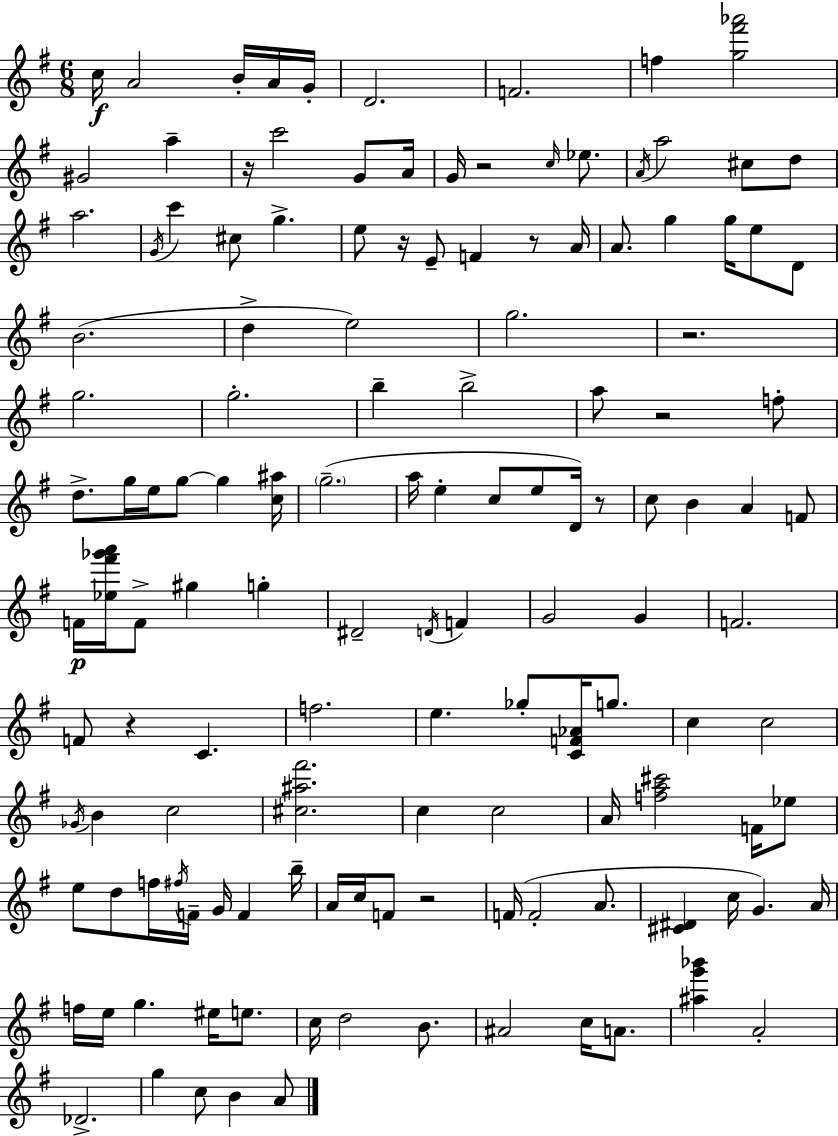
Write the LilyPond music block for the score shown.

{
  \clef treble
  \numericTimeSignature
  \time 6/8
  \key g \major
  c''16\f a'2 b'16-. a'16 g'16-. | d'2. | f'2. | f''4 <g'' fis''' aes'''>2 | \break gis'2 a''4-- | r16 c'''2 g'8 a'16 | g'16 r2 \grace { c''16 } ees''8. | \acciaccatura { a'16 } a''2 cis''8 d''8 | \break a''2. | \acciaccatura { g'16 } c'''4 cis''8 g''4.-> | e''8 r16 e'8-- f'4 r8 a'16 | a'8. g''4 g''16 e''8 d'8 | \break b'2.( | d''4-> e''2) | g''2. | r2. | \break g''2. | g''2.-. | b''4-- b''2-> | a''8 r2 f''8-. | \break d''8.-> g''16 e''16 g''8~ g''4 <c'' ais''>16 | \parenthesize g''2.--( | a''16 e''4-. c''8 e''8 d'16) r8 | c''8 b'4 a'4 f'8 | \break f'16\p <ees'' fis''' ges''' a'''>16 f'8-> gis''4 g''4-. | dis'2-- \acciaccatura { d'16 } f'4 | g'2 g'4 | f'2. | \break f'8 r4 c'4. | f''2. | e''4. ges''8-. <c' f' aes'>16 g''8. | c''4 c''2 | \break \acciaccatura { ges'16 } b'4 c''2 | <cis'' ais'' fis'''>2. | c''4 c''2 | a'16 <f'' a'' cis'''>2 f'16 ees''8 | \break e''8 d''8 f''16 \acciaccatura { fis''16 } f'16-- g'16 f'4 b''16-- | a'16 c''16 f'8 r2 | f'16( f'2-. a'8. | <cis' dis'>4 c''16 g'4.) a'16 | \break f''16 e''16 g''4. eis''16 e''8. | c''16 d''2 b'8. | ais'2 c''16 a'8. | <ais'' g''' bes'''>4 a'2-. | \break des'2.-> | g''4 c''8 b'4 a'8 | \bar "|."
}